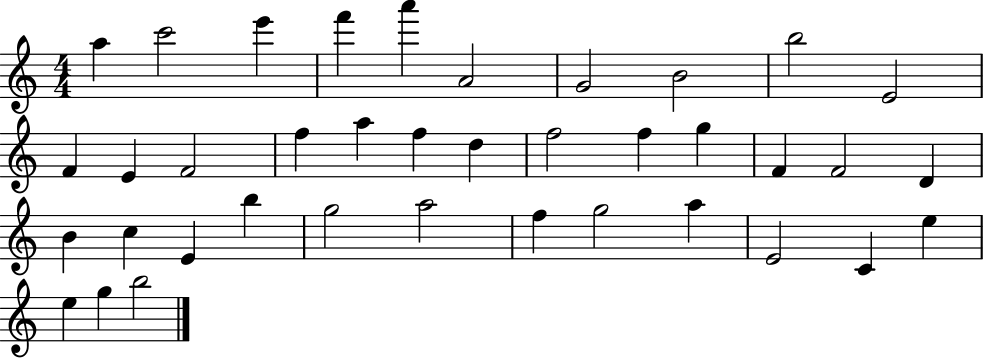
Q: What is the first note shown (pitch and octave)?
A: A5